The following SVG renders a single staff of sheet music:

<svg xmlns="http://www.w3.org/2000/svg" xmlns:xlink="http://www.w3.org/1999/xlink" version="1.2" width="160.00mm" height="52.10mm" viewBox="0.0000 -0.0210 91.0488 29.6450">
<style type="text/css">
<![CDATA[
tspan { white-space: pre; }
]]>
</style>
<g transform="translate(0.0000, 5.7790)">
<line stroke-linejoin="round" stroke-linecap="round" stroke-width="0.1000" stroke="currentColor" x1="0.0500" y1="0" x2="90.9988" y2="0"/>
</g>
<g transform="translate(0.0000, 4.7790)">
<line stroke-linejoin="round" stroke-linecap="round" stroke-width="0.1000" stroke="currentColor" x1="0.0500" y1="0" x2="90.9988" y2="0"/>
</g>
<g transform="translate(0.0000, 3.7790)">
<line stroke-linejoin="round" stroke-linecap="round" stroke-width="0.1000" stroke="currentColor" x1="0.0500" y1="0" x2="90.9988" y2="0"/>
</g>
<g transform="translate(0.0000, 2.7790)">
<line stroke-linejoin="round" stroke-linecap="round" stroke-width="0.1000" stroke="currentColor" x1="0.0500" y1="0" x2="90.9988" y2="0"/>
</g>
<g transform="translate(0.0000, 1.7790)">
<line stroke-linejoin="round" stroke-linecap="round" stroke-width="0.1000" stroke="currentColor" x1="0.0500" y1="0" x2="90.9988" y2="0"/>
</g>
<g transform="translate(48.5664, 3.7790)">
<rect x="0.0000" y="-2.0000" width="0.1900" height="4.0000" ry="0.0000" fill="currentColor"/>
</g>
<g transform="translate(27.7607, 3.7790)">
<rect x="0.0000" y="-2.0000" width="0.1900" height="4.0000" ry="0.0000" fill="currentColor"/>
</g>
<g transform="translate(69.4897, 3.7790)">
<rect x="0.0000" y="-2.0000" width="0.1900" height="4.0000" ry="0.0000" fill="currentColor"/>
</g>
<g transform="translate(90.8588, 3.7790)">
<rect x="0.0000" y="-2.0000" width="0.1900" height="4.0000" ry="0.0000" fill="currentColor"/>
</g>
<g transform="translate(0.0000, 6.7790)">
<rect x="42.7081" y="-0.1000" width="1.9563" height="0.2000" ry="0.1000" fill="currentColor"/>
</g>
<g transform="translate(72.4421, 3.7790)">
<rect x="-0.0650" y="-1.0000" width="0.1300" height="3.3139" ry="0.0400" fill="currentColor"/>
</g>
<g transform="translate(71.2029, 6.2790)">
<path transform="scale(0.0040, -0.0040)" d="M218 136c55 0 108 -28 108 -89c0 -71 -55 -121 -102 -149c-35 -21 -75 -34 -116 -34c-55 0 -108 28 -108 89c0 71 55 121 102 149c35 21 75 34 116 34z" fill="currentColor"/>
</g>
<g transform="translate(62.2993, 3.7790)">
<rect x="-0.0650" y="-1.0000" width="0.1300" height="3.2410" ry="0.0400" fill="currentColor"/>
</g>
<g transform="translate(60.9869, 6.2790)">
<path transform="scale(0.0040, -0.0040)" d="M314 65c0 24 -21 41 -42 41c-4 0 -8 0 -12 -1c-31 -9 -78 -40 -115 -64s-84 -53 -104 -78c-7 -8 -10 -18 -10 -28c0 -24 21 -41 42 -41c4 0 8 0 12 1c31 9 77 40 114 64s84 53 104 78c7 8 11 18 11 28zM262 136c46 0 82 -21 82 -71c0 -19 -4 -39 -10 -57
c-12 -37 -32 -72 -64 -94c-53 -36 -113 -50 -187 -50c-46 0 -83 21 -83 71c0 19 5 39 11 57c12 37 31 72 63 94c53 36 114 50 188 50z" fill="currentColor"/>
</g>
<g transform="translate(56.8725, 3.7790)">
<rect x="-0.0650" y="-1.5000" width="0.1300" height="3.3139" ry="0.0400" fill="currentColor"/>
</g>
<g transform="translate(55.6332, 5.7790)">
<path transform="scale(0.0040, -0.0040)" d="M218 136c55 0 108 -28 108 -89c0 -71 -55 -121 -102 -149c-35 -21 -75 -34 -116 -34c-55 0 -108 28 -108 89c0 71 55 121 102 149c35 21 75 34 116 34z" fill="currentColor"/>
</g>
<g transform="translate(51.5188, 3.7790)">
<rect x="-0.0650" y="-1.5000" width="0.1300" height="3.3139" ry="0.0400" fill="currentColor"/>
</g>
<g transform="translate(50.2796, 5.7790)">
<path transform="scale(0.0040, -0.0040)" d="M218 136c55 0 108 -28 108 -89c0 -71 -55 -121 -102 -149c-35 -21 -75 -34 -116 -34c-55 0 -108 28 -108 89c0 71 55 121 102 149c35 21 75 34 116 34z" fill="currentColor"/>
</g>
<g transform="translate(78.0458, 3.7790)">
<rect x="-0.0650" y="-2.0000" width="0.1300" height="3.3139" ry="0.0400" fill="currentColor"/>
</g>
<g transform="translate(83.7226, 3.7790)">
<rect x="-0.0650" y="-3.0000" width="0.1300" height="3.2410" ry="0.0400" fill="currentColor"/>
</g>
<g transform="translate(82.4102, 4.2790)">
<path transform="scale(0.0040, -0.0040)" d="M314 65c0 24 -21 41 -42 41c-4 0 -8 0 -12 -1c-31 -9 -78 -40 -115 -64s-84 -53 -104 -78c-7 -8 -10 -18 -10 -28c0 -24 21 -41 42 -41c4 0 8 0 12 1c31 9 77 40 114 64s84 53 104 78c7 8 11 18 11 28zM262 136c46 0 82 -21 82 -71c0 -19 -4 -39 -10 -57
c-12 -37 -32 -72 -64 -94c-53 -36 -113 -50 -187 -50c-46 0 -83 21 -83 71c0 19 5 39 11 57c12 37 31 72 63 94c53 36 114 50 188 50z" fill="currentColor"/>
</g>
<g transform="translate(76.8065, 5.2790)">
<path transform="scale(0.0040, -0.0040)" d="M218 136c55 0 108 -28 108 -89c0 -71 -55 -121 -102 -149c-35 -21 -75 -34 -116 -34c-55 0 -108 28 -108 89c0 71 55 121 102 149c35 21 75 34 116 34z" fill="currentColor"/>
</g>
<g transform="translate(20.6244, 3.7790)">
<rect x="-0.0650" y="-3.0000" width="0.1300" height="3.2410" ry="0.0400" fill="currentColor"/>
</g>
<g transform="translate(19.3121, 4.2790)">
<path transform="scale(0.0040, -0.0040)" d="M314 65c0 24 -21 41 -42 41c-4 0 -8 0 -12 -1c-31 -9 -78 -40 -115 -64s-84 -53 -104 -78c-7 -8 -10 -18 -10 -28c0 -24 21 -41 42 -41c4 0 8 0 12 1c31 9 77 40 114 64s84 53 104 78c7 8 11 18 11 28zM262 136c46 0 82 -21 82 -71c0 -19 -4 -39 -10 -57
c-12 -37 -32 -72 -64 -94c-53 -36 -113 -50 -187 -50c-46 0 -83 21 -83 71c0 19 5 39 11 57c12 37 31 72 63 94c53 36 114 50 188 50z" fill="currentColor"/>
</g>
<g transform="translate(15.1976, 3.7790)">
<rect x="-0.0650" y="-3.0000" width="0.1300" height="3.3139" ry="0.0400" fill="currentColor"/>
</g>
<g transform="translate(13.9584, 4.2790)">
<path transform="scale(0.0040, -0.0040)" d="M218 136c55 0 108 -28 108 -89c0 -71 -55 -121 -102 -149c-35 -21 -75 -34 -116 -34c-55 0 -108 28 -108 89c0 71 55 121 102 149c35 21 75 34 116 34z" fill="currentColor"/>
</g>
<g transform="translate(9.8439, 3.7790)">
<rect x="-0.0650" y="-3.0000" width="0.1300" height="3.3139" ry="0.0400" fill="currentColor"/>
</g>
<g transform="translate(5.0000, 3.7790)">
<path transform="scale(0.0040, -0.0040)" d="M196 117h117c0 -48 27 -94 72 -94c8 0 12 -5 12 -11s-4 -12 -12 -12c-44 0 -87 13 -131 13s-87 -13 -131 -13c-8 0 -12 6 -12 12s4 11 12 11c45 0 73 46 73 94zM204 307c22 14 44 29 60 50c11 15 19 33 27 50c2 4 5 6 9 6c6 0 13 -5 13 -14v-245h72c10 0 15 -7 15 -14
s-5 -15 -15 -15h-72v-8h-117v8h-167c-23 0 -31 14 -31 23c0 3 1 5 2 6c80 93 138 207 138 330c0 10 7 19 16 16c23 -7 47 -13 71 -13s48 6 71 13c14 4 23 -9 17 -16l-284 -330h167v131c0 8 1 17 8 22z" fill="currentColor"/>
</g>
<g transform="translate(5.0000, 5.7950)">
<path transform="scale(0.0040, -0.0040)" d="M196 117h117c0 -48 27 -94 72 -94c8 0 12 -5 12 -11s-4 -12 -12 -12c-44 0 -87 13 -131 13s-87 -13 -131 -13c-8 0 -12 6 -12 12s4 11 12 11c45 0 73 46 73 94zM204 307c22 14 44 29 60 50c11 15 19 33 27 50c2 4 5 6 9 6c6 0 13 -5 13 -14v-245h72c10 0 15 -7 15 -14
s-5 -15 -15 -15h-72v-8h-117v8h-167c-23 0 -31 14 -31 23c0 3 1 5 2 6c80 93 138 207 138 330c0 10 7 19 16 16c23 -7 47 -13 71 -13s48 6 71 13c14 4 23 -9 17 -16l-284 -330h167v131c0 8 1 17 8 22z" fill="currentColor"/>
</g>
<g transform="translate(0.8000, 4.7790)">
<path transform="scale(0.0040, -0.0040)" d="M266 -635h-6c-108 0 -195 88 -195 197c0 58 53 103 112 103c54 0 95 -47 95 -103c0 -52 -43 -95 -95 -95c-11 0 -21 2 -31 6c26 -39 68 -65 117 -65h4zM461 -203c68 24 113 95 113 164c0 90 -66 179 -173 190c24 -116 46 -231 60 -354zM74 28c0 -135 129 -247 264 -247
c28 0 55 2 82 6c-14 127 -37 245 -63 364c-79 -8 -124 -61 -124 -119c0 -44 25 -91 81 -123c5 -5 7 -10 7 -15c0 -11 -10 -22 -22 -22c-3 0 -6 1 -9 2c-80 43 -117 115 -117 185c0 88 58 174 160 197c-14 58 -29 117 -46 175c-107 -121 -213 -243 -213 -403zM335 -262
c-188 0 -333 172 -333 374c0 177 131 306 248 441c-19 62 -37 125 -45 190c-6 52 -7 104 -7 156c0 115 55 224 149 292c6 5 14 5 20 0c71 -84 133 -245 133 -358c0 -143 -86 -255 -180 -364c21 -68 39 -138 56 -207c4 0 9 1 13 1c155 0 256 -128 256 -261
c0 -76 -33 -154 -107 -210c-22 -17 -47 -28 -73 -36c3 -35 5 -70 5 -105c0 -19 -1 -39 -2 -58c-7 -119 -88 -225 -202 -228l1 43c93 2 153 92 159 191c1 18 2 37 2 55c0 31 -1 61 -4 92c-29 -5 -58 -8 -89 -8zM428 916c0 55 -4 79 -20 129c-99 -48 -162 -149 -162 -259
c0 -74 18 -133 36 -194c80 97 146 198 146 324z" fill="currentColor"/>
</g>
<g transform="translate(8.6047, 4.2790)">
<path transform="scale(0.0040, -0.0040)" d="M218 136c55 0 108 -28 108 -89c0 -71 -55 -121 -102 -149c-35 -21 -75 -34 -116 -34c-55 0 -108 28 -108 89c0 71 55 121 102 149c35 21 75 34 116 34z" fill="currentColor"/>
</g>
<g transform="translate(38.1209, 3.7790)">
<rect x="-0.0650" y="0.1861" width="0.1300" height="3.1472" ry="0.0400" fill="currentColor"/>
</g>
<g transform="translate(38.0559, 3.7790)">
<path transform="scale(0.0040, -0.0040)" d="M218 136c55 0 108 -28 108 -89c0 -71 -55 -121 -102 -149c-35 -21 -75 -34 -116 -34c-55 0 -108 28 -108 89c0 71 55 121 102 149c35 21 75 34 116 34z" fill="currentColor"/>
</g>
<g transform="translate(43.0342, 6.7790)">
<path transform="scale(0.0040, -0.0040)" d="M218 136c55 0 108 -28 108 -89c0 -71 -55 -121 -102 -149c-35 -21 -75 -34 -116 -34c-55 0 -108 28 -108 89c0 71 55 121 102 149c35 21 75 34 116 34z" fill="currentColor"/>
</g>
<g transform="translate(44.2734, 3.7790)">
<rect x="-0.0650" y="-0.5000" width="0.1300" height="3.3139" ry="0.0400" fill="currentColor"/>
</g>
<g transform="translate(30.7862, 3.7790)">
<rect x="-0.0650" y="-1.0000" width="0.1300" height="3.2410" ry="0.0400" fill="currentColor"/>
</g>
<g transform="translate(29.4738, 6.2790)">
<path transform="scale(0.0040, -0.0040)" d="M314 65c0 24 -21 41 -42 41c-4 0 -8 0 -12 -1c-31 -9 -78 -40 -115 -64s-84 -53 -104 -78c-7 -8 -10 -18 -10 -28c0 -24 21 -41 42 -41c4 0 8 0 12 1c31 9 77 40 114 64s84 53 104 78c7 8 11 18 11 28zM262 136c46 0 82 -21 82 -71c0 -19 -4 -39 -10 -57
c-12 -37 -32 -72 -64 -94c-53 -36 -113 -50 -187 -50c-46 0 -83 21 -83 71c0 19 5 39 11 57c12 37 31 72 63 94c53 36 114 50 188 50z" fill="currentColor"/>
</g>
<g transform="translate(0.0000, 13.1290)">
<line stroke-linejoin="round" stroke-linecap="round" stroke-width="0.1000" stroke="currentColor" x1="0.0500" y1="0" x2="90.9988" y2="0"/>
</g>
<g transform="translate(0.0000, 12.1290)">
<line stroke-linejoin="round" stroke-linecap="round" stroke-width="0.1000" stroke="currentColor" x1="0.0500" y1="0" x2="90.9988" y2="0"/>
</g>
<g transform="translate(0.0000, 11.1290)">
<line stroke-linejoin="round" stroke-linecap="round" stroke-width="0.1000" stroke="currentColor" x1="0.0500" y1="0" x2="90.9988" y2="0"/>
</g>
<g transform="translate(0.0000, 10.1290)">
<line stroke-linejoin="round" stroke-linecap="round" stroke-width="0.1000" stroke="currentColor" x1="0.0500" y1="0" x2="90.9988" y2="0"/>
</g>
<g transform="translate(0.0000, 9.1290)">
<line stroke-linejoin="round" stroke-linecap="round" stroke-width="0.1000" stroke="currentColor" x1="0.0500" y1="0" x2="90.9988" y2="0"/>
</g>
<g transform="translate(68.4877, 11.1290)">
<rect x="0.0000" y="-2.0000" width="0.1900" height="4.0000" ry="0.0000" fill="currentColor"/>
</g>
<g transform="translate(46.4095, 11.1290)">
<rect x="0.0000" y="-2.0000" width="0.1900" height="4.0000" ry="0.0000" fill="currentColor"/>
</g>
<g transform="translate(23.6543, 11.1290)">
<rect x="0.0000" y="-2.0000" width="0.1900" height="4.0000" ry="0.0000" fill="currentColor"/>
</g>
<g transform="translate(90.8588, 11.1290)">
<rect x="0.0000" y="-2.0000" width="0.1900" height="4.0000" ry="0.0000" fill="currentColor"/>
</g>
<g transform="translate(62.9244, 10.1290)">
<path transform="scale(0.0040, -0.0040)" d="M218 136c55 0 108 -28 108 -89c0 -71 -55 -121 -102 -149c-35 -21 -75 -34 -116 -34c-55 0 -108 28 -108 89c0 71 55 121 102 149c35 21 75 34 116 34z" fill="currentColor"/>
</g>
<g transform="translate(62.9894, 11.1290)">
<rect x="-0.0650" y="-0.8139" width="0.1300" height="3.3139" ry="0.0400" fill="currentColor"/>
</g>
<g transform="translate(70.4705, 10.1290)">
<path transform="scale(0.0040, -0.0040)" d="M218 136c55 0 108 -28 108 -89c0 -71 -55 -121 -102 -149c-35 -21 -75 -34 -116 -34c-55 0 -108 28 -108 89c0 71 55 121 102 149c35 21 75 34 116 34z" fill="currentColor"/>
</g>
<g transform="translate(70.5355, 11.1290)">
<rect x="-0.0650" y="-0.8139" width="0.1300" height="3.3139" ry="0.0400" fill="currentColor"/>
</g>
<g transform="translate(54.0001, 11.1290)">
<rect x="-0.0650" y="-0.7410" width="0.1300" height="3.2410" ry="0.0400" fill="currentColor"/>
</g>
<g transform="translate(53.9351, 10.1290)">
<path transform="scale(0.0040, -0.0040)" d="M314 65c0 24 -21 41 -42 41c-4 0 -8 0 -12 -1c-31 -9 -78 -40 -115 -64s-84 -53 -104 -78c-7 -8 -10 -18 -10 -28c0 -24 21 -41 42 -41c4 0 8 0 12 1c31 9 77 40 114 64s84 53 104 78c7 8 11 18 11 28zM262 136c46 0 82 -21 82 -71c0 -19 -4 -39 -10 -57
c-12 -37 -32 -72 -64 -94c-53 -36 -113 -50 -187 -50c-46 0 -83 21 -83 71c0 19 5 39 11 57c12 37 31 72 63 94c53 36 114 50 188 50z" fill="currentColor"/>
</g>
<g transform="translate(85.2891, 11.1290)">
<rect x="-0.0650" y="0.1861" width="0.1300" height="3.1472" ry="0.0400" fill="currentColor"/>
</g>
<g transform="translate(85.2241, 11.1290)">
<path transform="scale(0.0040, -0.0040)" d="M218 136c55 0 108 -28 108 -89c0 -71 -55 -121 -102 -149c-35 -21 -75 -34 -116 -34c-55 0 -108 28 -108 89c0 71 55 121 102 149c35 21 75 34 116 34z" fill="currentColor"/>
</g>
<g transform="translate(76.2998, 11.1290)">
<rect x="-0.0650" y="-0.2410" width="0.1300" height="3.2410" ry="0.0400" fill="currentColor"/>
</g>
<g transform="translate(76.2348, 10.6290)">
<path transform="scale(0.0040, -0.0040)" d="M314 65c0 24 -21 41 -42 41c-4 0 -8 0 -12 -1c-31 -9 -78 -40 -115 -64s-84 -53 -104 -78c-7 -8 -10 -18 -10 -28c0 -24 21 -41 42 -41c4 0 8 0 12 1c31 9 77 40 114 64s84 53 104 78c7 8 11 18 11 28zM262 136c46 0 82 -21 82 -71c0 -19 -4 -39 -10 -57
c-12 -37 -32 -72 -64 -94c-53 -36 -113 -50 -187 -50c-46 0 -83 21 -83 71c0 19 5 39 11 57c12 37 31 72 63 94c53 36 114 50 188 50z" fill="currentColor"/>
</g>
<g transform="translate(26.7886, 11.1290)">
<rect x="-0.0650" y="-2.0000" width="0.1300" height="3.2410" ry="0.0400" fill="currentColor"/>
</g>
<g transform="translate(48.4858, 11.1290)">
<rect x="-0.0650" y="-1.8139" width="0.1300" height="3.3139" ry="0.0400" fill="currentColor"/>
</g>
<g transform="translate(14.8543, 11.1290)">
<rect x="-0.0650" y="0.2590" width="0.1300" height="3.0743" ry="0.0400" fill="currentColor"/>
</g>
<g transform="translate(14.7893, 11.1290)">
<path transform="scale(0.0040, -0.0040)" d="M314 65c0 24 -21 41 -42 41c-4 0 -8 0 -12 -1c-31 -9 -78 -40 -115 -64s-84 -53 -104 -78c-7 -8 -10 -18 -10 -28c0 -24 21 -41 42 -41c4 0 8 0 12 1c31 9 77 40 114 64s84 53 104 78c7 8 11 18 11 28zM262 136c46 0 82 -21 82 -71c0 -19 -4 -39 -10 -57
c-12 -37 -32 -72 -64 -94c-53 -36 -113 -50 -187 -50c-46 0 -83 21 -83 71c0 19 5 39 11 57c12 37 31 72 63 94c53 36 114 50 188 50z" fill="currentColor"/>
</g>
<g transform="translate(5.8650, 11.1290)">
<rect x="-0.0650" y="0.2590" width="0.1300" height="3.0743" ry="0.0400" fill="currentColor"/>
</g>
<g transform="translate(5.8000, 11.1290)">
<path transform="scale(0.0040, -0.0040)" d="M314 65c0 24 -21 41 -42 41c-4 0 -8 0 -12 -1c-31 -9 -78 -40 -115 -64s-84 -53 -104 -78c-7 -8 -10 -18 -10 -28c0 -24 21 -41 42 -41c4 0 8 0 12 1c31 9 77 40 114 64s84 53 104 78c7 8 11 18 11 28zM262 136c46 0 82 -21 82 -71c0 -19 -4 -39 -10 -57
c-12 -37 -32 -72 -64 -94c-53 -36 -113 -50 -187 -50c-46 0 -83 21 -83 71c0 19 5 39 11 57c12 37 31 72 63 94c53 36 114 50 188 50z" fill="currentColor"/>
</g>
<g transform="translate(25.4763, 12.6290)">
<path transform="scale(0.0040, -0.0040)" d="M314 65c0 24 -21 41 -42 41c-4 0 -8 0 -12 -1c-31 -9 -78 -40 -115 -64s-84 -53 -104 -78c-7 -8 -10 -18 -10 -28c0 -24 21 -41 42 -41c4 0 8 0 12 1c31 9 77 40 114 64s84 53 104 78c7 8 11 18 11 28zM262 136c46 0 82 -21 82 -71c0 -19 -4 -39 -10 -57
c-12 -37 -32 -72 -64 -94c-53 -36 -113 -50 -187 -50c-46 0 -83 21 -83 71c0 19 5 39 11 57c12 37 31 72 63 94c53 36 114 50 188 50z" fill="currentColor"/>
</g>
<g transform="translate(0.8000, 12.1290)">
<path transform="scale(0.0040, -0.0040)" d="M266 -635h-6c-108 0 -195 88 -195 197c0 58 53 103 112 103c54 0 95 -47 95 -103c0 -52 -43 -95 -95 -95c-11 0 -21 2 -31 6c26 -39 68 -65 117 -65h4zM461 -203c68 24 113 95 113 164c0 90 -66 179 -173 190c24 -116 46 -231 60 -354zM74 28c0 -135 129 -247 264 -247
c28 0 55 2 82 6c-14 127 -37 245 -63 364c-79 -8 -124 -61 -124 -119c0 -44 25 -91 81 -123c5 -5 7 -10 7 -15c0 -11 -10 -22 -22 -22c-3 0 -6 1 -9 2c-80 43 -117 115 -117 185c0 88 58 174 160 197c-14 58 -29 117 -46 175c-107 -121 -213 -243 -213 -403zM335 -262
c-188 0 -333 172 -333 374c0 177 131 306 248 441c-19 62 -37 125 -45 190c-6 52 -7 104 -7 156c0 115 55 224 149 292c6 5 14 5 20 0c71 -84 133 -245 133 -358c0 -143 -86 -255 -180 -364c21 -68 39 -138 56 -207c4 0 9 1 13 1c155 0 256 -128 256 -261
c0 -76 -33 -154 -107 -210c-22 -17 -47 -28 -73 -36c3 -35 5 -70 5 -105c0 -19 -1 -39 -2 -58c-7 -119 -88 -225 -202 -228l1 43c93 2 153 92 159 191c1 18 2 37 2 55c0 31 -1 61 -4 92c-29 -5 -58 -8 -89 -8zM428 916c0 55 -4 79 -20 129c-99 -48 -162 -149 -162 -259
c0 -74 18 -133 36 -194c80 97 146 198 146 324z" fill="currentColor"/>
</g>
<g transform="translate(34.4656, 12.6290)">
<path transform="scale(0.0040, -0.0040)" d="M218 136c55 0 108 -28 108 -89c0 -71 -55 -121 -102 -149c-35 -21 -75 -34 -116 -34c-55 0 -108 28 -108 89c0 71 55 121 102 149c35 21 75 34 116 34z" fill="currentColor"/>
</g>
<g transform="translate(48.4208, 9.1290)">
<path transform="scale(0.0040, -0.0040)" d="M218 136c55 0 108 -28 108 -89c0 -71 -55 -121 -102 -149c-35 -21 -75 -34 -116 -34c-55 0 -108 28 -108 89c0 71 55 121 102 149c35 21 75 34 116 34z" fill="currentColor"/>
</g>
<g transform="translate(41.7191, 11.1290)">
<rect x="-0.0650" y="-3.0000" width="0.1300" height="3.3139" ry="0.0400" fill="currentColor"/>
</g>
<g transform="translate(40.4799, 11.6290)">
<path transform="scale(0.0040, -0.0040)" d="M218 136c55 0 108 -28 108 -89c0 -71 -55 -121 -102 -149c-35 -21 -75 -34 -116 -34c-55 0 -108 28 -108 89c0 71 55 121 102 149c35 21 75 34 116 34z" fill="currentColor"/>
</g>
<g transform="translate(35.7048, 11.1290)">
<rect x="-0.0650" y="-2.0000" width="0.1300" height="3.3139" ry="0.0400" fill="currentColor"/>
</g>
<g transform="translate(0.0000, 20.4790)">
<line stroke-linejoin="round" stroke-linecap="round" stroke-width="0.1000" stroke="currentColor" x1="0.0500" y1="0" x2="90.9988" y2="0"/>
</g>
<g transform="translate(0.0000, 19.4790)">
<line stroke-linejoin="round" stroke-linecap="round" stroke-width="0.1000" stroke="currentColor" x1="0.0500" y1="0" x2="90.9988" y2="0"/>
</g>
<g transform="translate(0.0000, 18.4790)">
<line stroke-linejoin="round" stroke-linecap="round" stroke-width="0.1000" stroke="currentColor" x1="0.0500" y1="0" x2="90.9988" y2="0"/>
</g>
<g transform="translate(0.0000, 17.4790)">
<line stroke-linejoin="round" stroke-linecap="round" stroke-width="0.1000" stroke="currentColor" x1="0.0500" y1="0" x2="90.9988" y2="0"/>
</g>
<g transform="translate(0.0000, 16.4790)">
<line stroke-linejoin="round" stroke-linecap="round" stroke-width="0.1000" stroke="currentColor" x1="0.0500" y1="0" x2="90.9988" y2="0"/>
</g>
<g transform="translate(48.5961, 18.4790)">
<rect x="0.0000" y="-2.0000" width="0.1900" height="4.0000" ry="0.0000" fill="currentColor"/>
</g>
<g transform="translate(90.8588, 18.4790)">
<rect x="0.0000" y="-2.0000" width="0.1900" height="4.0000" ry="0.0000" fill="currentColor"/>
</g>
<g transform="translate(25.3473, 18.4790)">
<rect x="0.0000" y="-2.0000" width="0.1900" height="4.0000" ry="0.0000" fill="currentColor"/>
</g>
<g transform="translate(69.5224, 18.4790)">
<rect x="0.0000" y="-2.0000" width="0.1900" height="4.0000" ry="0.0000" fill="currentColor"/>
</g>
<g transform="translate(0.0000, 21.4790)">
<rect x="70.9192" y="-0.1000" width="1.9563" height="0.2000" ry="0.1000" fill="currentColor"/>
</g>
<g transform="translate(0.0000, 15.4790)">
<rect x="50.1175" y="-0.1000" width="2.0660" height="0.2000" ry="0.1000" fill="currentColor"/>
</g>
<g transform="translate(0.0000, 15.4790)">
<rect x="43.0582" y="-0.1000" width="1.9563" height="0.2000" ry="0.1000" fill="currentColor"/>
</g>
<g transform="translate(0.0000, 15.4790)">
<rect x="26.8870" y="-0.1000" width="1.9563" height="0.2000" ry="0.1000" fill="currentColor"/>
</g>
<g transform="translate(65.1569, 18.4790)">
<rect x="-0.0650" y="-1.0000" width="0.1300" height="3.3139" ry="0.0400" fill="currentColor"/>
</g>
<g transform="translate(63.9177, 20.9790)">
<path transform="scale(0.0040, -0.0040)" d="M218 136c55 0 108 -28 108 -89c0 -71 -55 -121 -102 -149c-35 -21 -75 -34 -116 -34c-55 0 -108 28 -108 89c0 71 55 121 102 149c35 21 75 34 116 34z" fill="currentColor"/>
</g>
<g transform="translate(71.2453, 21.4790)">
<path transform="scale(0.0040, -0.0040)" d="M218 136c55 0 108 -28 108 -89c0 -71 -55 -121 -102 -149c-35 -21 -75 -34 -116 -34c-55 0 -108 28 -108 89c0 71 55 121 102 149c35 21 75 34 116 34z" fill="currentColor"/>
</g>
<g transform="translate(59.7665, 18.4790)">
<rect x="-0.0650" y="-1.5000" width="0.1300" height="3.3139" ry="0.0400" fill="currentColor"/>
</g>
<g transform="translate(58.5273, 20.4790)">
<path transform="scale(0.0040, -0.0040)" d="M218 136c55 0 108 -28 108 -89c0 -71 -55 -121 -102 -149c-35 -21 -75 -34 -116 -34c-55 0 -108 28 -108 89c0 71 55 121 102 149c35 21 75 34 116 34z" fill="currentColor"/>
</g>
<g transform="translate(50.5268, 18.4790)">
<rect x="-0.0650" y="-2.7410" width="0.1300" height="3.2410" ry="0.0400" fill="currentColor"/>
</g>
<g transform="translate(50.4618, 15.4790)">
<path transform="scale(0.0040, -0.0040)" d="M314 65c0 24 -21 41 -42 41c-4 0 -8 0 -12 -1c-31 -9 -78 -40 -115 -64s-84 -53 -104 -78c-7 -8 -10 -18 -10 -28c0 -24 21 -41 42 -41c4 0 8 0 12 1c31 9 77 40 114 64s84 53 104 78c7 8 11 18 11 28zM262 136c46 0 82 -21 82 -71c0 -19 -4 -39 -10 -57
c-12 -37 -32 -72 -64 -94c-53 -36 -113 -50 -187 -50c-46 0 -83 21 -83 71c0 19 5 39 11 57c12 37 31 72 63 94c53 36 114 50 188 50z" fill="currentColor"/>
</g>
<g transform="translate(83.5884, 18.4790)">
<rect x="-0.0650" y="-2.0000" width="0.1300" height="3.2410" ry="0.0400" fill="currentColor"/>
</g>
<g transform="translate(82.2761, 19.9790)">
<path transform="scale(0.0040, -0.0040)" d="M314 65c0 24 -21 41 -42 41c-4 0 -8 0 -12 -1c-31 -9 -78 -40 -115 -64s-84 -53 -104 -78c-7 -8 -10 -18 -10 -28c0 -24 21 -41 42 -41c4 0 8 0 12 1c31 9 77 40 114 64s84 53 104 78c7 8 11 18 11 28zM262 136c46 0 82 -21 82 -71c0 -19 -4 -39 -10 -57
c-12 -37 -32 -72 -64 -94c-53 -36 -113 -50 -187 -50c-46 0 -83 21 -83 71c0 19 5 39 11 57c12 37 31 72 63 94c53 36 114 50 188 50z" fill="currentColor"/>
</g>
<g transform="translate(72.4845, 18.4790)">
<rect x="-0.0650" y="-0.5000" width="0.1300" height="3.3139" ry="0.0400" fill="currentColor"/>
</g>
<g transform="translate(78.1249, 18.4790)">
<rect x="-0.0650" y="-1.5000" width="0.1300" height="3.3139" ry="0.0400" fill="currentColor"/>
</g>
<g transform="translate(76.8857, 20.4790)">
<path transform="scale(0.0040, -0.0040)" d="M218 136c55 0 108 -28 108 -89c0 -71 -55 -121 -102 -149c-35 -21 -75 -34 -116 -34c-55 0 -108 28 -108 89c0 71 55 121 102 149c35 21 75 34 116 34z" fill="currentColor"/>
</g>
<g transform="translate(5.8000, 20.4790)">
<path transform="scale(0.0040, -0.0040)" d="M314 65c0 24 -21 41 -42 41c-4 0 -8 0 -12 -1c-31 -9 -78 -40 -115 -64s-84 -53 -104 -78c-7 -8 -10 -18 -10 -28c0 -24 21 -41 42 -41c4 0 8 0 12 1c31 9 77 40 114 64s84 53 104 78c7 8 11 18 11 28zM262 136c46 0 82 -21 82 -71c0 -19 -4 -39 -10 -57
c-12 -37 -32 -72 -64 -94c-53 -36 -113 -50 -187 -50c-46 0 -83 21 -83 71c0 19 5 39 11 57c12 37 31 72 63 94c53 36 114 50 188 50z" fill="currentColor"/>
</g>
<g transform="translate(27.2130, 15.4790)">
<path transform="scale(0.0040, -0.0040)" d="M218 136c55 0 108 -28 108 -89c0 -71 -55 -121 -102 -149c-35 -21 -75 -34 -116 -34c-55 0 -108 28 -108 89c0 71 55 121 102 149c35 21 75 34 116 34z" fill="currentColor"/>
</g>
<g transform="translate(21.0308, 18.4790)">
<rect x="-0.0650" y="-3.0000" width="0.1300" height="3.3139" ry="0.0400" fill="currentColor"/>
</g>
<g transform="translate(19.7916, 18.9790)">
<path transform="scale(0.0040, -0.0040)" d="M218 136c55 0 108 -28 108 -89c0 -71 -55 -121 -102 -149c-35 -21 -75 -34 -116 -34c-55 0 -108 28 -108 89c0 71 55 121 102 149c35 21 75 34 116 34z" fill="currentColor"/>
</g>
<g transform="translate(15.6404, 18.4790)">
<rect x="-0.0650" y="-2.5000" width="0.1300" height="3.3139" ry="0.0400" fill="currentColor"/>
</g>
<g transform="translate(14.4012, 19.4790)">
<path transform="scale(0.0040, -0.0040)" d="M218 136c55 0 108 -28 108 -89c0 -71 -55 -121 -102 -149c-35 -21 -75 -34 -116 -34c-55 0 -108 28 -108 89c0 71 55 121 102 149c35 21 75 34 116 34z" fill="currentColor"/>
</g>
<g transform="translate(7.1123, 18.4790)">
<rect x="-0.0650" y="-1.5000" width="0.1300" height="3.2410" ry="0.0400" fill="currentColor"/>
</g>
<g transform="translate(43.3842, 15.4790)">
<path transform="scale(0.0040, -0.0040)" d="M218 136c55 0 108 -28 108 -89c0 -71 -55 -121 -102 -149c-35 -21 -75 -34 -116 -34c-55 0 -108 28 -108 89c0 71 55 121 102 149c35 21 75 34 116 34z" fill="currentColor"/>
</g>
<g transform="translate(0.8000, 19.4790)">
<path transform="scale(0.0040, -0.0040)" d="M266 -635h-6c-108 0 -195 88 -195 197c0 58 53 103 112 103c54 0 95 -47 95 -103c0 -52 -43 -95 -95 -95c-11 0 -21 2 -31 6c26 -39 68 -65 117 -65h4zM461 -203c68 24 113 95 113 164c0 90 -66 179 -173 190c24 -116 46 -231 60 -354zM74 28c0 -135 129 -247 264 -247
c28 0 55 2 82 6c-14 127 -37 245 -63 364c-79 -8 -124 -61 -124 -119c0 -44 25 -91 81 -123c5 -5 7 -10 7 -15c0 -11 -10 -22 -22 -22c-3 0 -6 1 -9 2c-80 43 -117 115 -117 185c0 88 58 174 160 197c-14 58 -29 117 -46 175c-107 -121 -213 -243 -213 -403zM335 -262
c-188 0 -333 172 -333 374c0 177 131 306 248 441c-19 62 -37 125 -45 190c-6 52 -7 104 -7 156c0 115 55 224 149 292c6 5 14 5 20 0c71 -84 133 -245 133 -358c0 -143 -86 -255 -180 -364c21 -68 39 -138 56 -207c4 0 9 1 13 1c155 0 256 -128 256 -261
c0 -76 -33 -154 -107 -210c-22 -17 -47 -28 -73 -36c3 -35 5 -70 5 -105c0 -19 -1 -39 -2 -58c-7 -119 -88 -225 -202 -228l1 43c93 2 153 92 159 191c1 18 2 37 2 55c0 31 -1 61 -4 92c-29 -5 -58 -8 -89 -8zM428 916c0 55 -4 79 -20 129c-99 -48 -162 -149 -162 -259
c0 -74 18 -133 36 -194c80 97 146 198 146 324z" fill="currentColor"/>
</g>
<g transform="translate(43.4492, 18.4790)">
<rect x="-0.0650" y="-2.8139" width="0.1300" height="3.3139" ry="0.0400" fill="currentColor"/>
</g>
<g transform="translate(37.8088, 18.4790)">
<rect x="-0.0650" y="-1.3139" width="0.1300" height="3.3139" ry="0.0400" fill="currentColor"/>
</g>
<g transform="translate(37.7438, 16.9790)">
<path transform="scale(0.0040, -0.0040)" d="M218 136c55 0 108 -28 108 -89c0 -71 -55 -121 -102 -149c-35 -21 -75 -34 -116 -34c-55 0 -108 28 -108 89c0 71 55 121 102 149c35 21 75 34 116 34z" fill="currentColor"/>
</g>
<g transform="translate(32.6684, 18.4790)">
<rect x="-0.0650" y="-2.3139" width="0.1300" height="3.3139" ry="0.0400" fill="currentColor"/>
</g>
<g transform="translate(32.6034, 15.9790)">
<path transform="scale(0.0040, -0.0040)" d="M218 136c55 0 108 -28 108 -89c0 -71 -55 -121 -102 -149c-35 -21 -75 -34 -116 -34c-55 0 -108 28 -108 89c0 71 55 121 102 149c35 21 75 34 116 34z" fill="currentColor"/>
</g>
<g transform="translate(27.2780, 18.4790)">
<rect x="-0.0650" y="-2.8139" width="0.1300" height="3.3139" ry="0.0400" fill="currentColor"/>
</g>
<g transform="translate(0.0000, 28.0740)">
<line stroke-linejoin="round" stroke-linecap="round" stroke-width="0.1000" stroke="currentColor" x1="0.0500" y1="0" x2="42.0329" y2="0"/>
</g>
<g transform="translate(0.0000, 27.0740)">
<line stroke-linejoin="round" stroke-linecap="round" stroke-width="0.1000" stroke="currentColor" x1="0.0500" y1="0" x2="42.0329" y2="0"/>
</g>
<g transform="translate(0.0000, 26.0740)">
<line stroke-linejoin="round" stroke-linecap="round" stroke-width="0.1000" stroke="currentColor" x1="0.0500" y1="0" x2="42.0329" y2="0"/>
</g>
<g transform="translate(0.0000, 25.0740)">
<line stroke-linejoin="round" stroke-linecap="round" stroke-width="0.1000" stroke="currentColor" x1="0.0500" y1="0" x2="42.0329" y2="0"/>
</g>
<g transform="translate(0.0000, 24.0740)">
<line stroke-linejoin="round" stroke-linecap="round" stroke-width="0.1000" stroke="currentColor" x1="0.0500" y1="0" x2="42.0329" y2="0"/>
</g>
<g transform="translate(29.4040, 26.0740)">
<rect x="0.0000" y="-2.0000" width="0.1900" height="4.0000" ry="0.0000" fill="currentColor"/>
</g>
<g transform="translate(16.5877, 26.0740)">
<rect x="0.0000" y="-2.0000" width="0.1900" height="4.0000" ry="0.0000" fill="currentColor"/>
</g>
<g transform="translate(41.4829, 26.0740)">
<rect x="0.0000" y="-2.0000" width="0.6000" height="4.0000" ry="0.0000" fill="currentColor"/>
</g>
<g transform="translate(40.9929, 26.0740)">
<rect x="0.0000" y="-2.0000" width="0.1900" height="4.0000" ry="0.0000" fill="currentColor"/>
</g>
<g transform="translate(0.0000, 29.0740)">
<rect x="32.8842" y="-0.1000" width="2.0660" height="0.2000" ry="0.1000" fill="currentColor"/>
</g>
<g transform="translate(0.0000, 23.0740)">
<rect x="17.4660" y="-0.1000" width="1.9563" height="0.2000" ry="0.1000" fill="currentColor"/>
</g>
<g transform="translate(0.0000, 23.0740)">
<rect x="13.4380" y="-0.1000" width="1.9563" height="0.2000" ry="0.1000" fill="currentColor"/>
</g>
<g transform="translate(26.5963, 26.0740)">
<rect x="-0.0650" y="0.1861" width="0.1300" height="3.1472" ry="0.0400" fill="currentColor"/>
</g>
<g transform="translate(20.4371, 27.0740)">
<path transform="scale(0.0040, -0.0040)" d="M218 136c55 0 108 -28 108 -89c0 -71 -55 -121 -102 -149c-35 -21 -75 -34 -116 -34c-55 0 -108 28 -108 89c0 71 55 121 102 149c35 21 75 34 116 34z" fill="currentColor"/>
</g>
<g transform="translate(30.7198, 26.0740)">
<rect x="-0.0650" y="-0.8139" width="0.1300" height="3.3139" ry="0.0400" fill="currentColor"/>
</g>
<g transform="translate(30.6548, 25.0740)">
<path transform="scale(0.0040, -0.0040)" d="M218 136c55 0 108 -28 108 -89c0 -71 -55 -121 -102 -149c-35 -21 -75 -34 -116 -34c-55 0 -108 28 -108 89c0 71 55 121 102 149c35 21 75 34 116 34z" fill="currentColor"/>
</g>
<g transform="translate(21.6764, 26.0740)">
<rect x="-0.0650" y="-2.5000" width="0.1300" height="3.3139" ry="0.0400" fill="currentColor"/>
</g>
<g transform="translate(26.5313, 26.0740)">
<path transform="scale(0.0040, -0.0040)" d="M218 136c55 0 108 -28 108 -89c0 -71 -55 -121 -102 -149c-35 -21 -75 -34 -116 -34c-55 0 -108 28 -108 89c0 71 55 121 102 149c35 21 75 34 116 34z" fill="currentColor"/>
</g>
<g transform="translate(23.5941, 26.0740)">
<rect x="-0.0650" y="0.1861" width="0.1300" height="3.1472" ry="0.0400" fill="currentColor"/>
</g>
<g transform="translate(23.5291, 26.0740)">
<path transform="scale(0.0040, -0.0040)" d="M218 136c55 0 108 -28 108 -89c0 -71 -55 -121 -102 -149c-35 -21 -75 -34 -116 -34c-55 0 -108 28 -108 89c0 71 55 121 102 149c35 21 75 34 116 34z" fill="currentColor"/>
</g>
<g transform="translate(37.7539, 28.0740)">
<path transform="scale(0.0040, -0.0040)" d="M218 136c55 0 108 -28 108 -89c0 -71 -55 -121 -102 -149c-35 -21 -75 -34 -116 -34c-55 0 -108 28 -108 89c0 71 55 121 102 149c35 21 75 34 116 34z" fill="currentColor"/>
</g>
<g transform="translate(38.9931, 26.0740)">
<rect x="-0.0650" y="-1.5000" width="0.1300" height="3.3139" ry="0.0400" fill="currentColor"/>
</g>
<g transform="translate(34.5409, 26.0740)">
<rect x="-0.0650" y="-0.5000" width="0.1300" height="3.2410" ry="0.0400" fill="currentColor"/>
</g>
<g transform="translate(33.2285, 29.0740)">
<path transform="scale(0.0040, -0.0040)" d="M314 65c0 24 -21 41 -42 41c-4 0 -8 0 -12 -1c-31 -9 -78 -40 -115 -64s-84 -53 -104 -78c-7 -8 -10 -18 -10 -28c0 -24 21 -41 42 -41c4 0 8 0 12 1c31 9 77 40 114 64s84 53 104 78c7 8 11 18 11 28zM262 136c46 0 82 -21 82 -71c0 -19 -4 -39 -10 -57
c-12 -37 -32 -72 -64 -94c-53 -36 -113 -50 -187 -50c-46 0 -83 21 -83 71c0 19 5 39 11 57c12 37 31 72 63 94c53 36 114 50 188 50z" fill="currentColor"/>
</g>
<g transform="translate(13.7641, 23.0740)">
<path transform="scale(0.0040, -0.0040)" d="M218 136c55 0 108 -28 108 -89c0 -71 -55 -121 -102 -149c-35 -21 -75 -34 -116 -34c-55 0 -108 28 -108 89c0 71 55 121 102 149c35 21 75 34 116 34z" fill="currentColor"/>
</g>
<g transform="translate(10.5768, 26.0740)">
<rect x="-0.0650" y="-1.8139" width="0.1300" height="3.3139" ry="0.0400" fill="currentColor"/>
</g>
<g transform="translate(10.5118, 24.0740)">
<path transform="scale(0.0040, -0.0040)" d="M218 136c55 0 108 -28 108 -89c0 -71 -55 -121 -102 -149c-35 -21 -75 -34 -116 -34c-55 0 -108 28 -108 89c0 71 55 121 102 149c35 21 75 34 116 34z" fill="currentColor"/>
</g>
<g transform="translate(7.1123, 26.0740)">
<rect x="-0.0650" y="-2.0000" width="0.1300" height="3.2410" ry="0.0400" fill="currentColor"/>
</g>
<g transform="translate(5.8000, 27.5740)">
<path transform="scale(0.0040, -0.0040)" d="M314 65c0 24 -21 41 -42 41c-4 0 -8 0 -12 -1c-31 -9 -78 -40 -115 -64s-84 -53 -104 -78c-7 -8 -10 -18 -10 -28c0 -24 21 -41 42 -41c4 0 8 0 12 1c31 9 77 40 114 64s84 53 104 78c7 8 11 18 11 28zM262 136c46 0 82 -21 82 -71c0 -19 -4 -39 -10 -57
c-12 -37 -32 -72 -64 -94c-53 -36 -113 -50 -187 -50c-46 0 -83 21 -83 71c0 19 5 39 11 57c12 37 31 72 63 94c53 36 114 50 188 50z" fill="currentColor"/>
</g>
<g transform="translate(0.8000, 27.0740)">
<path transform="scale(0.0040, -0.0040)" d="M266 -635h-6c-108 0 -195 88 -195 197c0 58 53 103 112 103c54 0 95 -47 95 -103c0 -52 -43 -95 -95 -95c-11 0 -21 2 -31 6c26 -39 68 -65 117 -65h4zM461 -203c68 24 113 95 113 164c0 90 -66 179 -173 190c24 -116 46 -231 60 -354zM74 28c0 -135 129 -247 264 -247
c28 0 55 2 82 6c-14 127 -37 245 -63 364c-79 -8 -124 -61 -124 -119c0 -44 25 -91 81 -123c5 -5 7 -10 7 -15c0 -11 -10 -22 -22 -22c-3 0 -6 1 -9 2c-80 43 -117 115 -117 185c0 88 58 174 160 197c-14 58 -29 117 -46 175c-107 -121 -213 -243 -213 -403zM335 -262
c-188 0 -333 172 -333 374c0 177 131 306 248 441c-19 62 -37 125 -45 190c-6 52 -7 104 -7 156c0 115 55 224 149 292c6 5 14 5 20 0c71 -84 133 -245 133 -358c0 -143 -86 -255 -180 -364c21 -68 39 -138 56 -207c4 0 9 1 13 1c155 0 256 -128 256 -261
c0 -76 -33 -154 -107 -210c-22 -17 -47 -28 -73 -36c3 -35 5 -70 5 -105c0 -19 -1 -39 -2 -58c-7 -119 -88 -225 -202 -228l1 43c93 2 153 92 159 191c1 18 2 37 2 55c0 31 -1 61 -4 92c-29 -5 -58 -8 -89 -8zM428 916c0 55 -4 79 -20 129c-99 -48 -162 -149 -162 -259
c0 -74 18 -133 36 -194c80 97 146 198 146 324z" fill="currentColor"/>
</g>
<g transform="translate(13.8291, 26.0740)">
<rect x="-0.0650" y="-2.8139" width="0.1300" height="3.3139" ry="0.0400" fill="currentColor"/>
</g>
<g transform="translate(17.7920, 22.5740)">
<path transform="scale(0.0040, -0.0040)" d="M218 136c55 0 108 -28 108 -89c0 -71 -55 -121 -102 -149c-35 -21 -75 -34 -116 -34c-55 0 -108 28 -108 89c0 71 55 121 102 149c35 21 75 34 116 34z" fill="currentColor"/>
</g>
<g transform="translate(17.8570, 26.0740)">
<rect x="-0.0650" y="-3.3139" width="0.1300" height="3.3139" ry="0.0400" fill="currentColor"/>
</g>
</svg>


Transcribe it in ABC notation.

X:1
T:
M:4/4
L:1/8
K:C
A2 A2 A4 | D4 B2 C2 | E2 E2 D4 | D2 F2 A4 |
B4 B4 | F4 F2 A2 | f2 d4 d2 | d2 c4 B2 |
E4 G2 A2 | a2 g2 e2 a2 | a4 E2 D2 | C2 E2 F4 |
F4 f2 a2 | b2 G2 B2 B2 | d2 C4 E2 |]